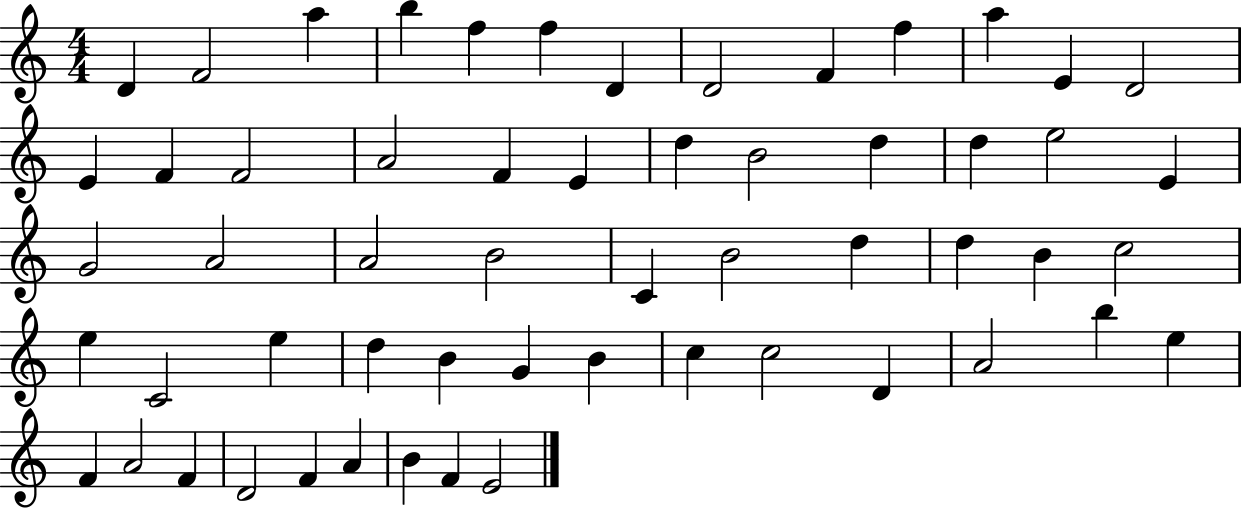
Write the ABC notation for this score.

X:1
T:
M:4/4
L:1/8
K:C
D2 F4 a2 | b2 f2 f2 D2 | D4 F2 f2 | a2 E2 D4 |
E2 F2 F4 | A4 F2 E2 | d2 B4 d2 | d2 e4 E2 |
G4 A4 | A4 B4 | C2 B4 d2 | d2 B2 c4 |
e2 C4 e2 | d2 B2 G2 B2 | c2 c4 D2 | A4 b2 e2 |
F2 A4 F2 | D4 F2 A2 | B2 F2 E4 |]